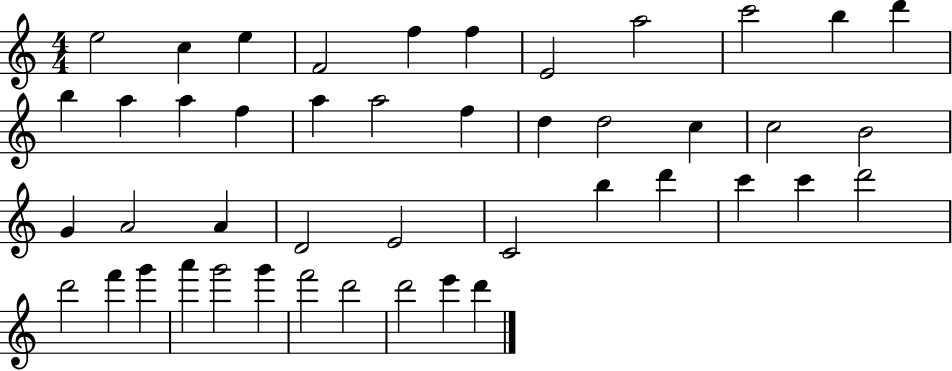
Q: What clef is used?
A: treble